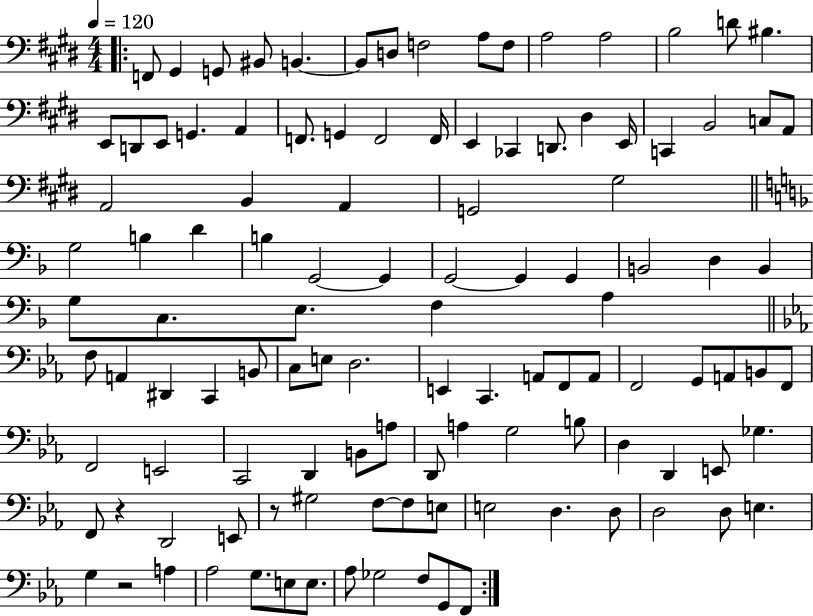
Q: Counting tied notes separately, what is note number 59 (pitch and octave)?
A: C2